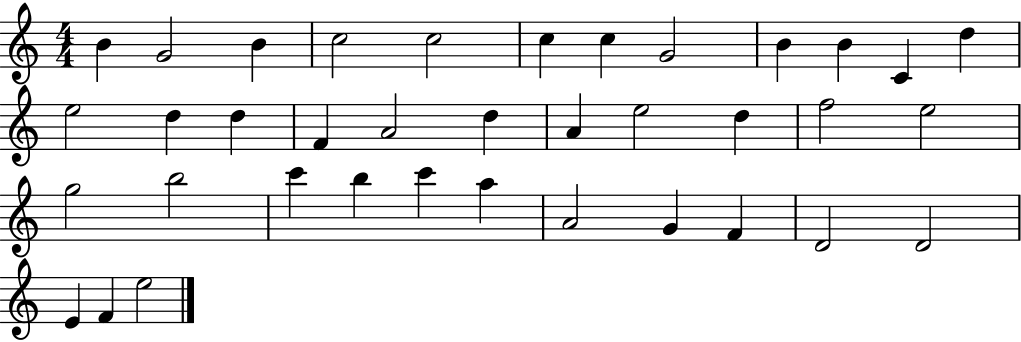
X:1
T:
M:4/4
L:1/8
K:C
B2 G4 B2 | c4 c4 | c2 c2 G4 | B2 B2 C2 d2 |
e4 d2 d2 | F2 A4 d2 | A2 e4 d2 | f4 e4 |
g4 b4 | c'2 b2 c'2 a2 | A4 G2 F2 | D4 D4 |
E2 F2 e4 |]